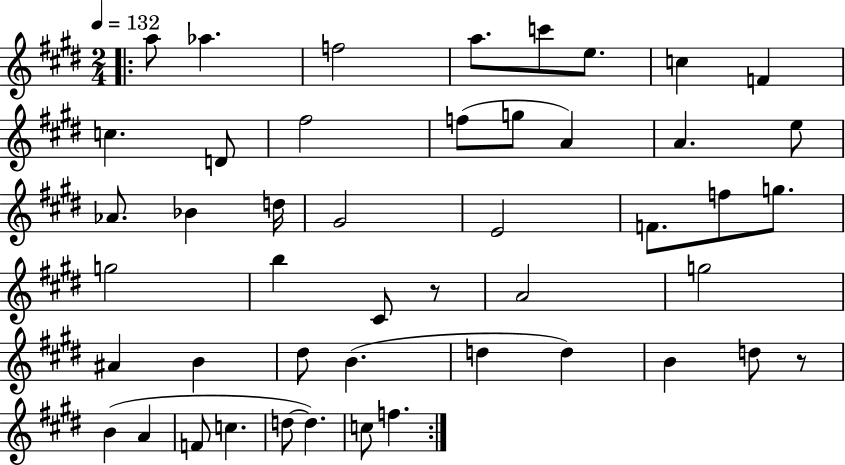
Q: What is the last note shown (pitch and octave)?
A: F5